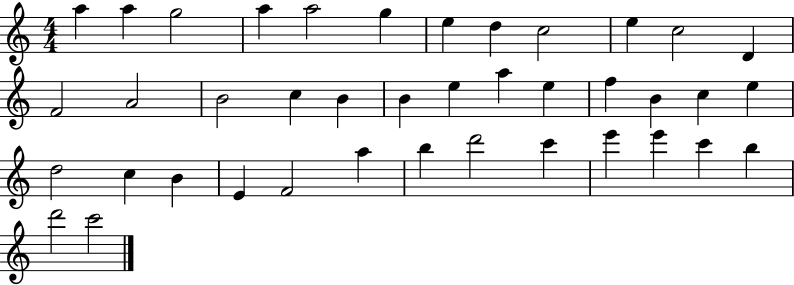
{
  \clef treble
  \numericTimeSignature
  \time 4/4
  \key c \major
  a''4 a''4 g''2 | a''4 a''2 g''4 | e''4 d''4 c''2 | e''4 c''2 d'4 | \break f'2 a'2 | b'2 c''4 b'4 | b'4 e''4 a''4 e''4 | f''4 b'4 c''4 e''4 | \break d''2 c''4 b'4 | e'4 f'2 a''4 | b''4 d'''2 c'''4 | e'''4 e'''4 c'''4 b''4 | \break d'''2 c'''2 | \bar "|."
}